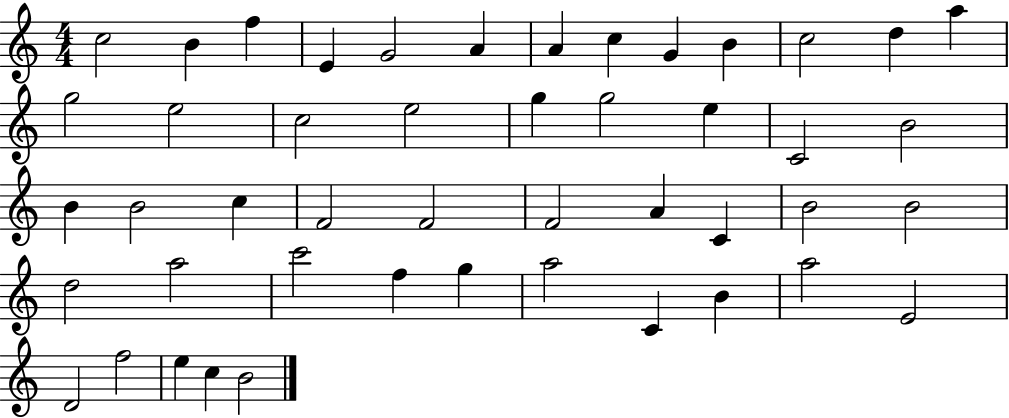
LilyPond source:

{
  \clef treble
  \numericTimeSignature
  \time 4/4
  \key c \major
  c''2 b'4 f''4 | e'4 g'2 a'4 | a'4 c''4 g'4 b'4 | c''2 d''4 a''4 | \break g''2 e''2 | c''2 e''2 | g''4 g''2 e''4 | c'2 b'2 | \break b'4 b'2 c''4 | f'2 f'2 | f'2 a'4 c'4 | b'2 b'2 | \break d''2 a''2 | c'''2 f''4 g''4 | a''2 c'4 b'4 | a''2 e'2 | \break d'2 f''2 | e''4 c''4 b'2 | \bar "|."
}